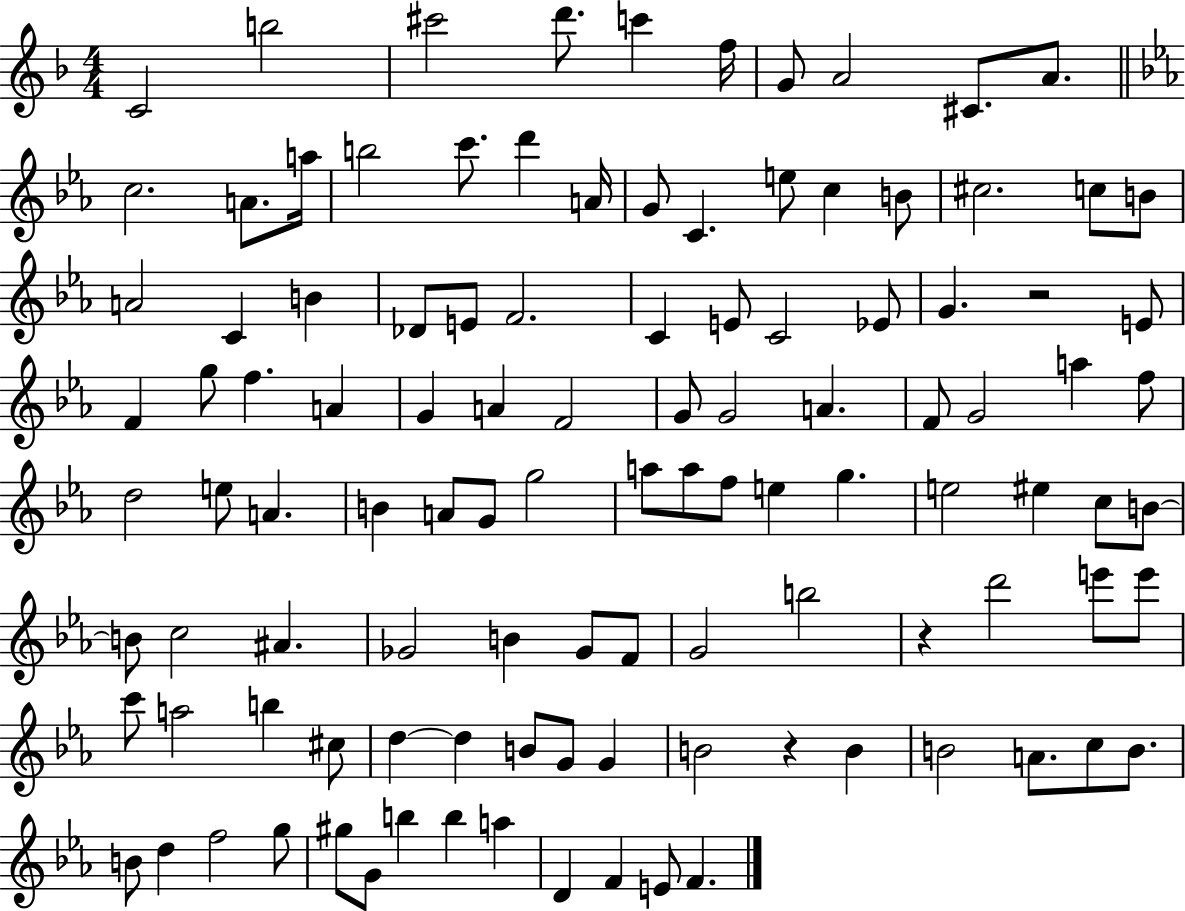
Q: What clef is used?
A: treble